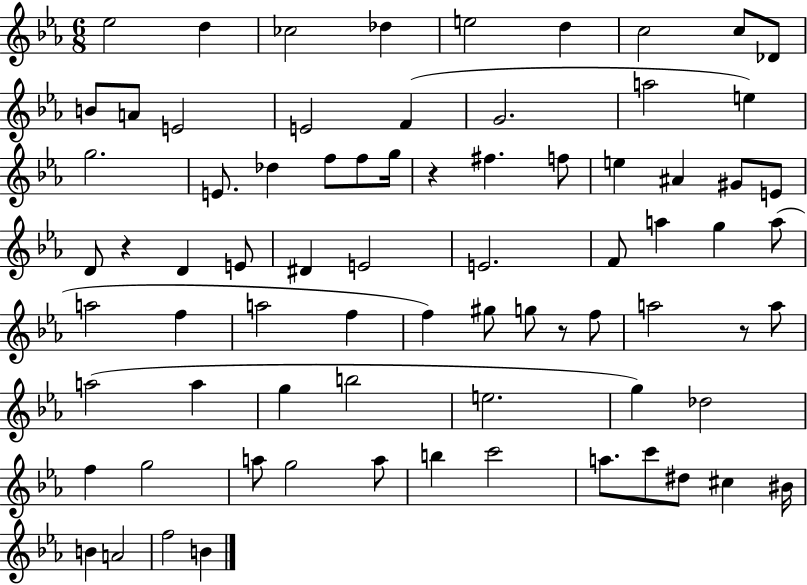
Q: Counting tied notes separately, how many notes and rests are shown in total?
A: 76